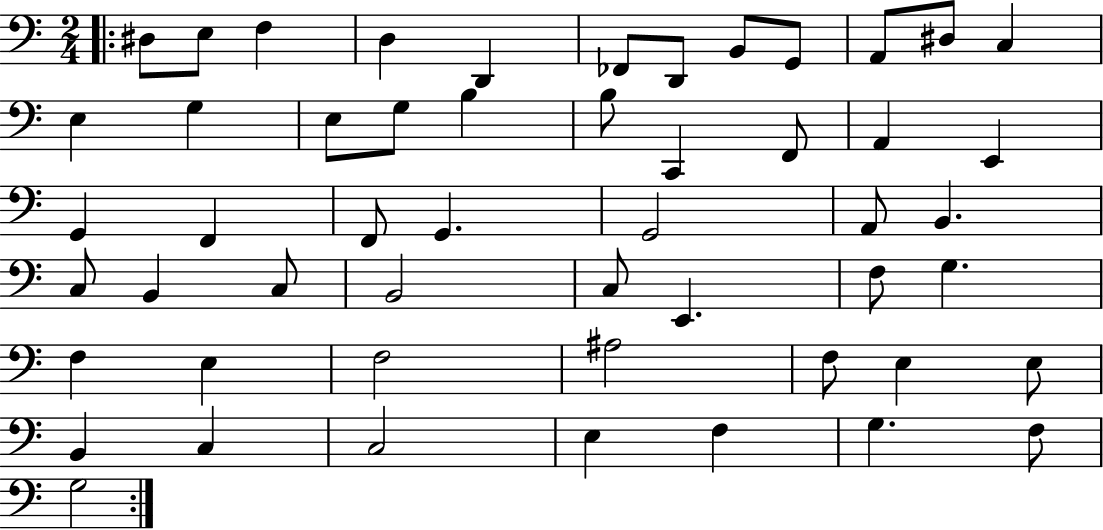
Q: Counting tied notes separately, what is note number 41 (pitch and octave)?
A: A#3